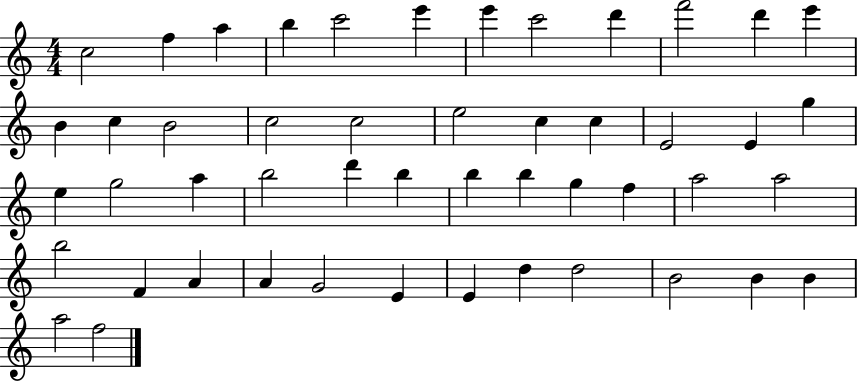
X:1
T:
M:4/4
L:1/8
K:C
c4 f2 a2 | b2 c'4 e'2 | e'2 c'4 d'2 | f'4 d'2 e'2 |
B2 c2 B4 | c4 c4 | e4 c2 c2 | E4 E2 g2 |
e2 g4 a2 | b4 d'2 b2 | b2 b2 g2 f2 | a4 a4 |
b4 F2 A2 | A2 G4 E2 | E2 d2 d4 | B4 B2 B2 |
a4 f4 |]